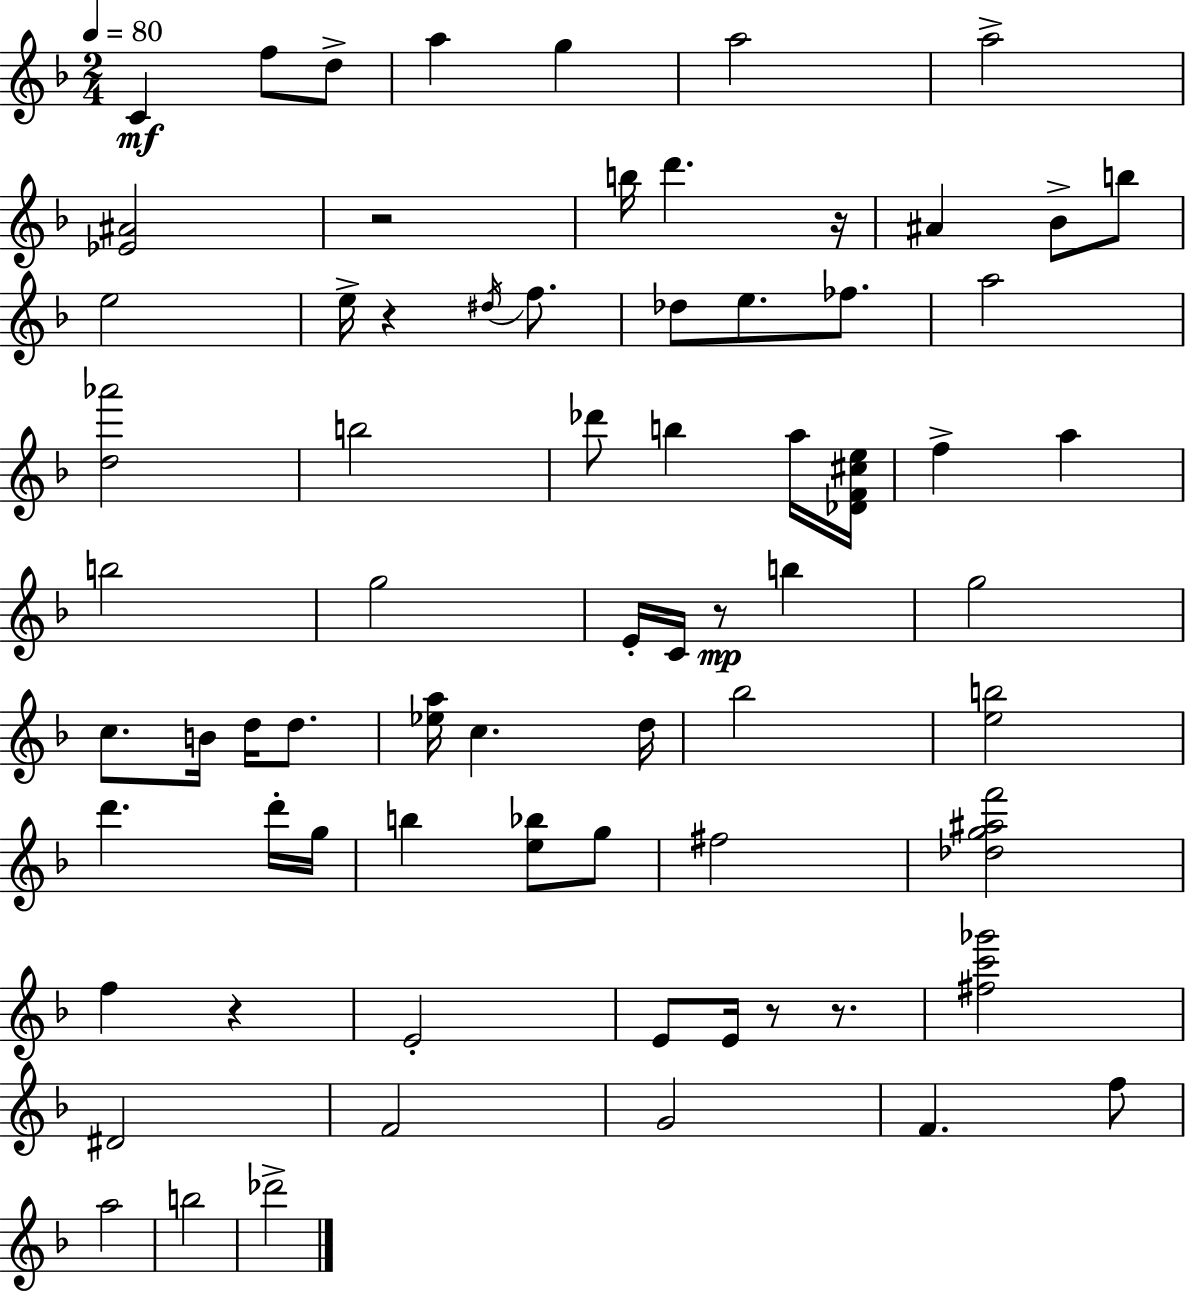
{
  \clef treble
  \numericTimeSignature
  \time 2/4
  \key f \major
  \tempo 4 = 80
  c'4\mf f''8 d''8-> | a''4 g''4 | a''2 | a''2-> | \break <ees' ais'>2 | r2 | b''16 d'''4. r16 | ais'4 bes'8-> b''8 | \break e''2 | e''16-> r4 \acciaccatura { dis''16 } f''8. | des''8 e''8. fes''8. | a''2 | \break <d'' aes'''>2 | b''2 | des'''8 b''4 a''16 <des' f' cis'' e''>16 | f''4-> a''4 | \break b''2 | g''2 | e'16-. c'16 r8\mp b''4 | g''2 | \break c''8. b'16 d''16 d''8. | <ees'' a''>16 c''4. d''16 | bes''2 | <e'' b''>2 | \break d'''4. d'''16-. g''16 | b''4 <e'' bes''>8 g''8 | fis''2 | <des'' g'' ais'' f'''>2 | \break f''4 r4 | e'2-. | e'8 e'16 r8 r8. | <fis'' c''' ges'''>2 | \break dis'2 | f'2 | g'2 | f'4. f''8 | \break a''2 | b''2 | des'''2-> | \bar "|."
}